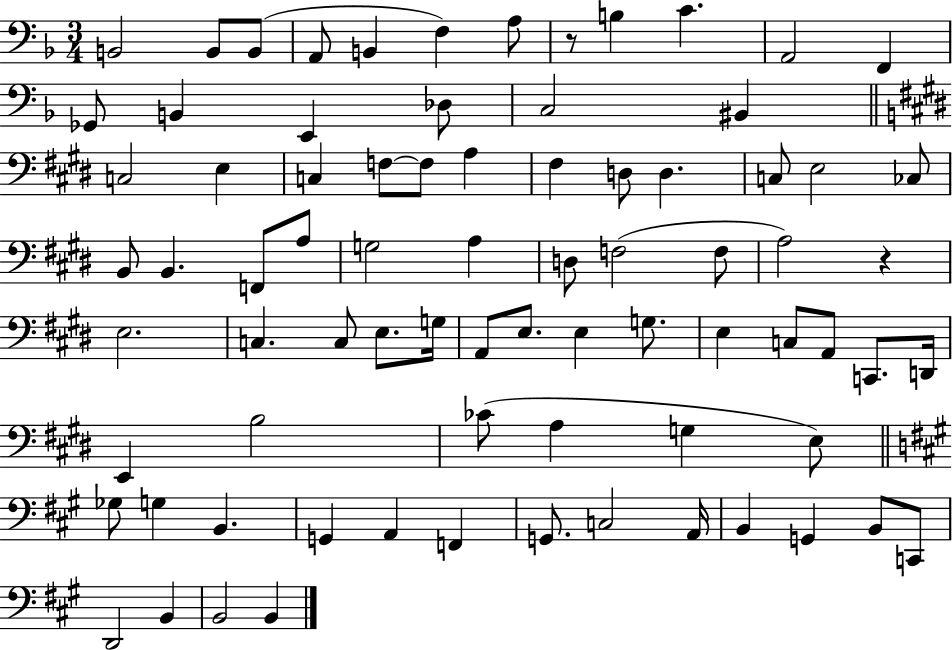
B2/h B2/e B2/e A2/e B2/q F3/q A3/e R/e B3/q C4/q. A2/h F2/q Gb2/e B2/q E2/q Db3/e C3/h B#2/q C3/h E3/q C3/q F3/e F3/e A3/q F#3/q D3/e D3/q. C3/e E3/h Cb3/e B2/e B2/q. F2/e A3/e G3/h A3/q D3/e F3/h F3/e A3/h R/q E3/h. C3/q. C3/e E3/e. G3/s A2/e E3/e. E3/q G3/e. E3/q C3/e A2/e C2/e. D2/s E2/q B3/h Cb4/e A3/q G3/q E3/e Gb3/e G3/q B2/q. G2/q A2/q F2/q G2/e. C3/h A2/s B2/q G2/q B2/e C2/e D2/h B2/q B2/h B2/q